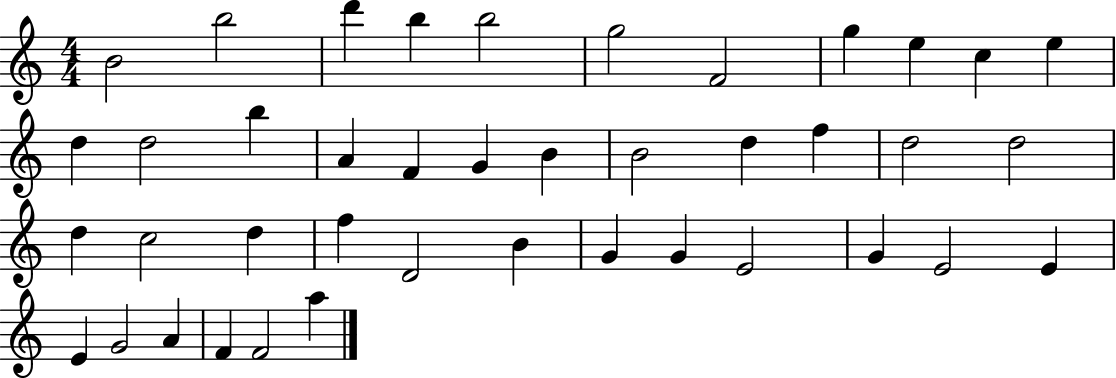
B4/h B5/h D6/q B5/q B5/h G5/h F4/h G5/q E5/q C5/q E5/q D5/q D5/h B5/q A4/q F4/q G4/q B4/q B4/h D5/q F5/q D5/h D5/h D5/q C5/h D5/q F5/q D4/h B4/q G4/q G4/q E4/h G4/q E4/h E4/q E4/q G4/h A4/q F4/q F4/h A5/q